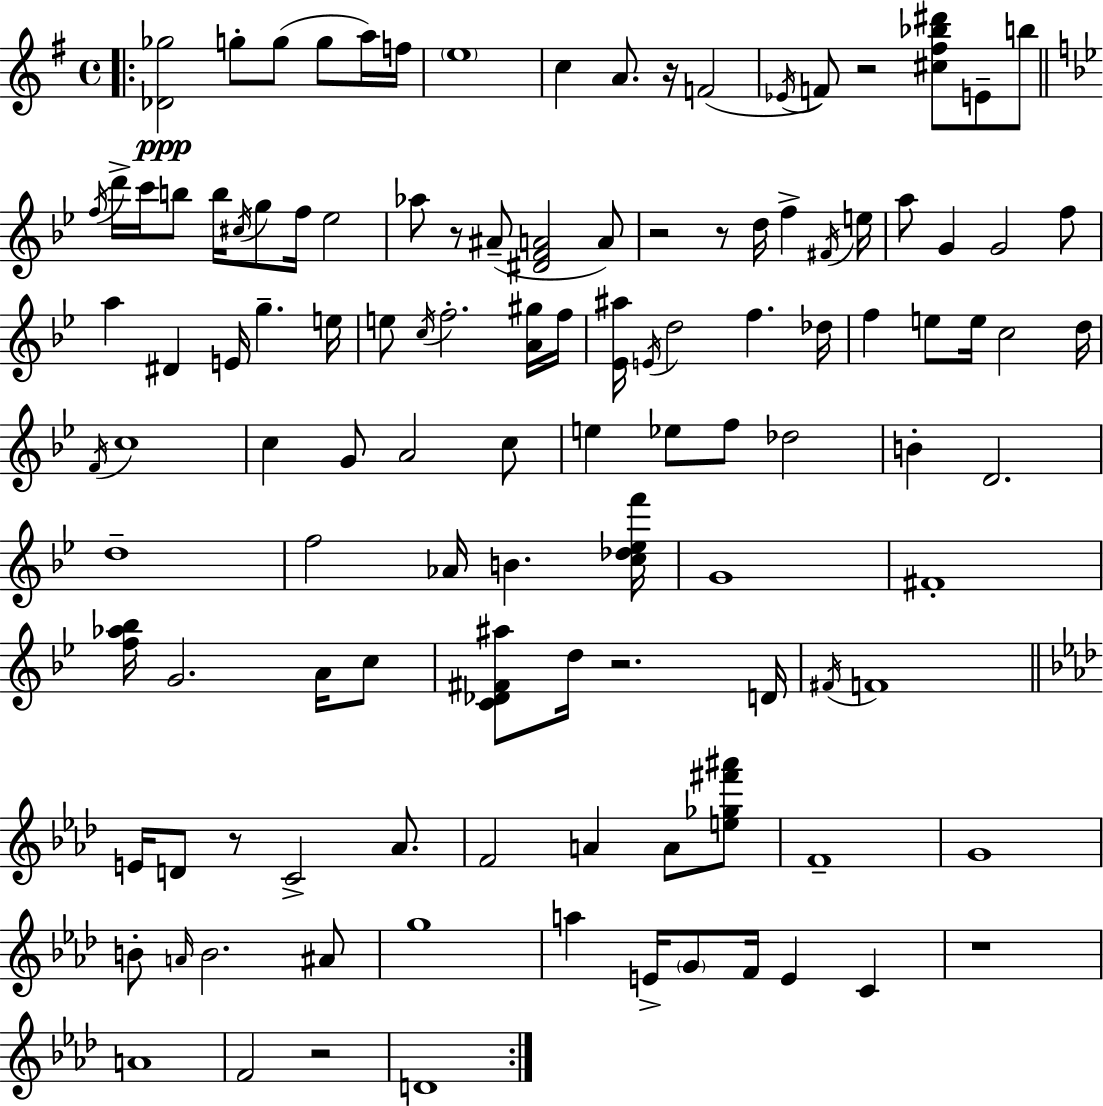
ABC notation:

X:1
T:
M:C
L:1/8
K:G
|: !ppp![_D_g]4 .=g (=g =g a/2) =f/2 | e8 | c2 A3/2 z/2 (=F4 | {/_E/2} =F) z4 [^c^f_b^d'] !tenuto!=E =b ||
K:Bb
{/f/2} !accent!d'/2 c'/2 =b =b/2 {/^c/2} g f/2 e4 | _a z (!tenuto!^A [^DF=A]4 =A) | z4 z d/2 !accent!f2 {/^F/2} =e/2 | a G2 G4 f |
a2 ^D2 =E/2 !tenuto!g3 =e/2 | =e {/c/2} .f6 [A^g]/2 f/2 | [E^a]/2 {/=E/2} d4 f3 _d/2 | f2 =e =e/2 c4 d/2 |
{/F/2} c8 | c2 G A4 c | =e2 _e f _d4 | .=B2 D6 |
!tenuto!d8 | f4 _A/2 =B3 [c_def']/2 | G8 | .^F8 |
[f_ab]/2 G6 =A/2 c | [C_D^F^a] =d/2 z6 =D/2 | {/^F/2} =F8 ||
K:Fm
=E/2 =D z !accent!C4 A3/2 | F4 =A2 =A [=e_g^f'^a'] | !tenuto!F8 | G8 |
.=B {=A/2} =B6 ^A | g8 | =a2 !accent!=E/2 G F/2 =E2 C2 | z8 |
=A8 | F4 z4 | =D8 :|